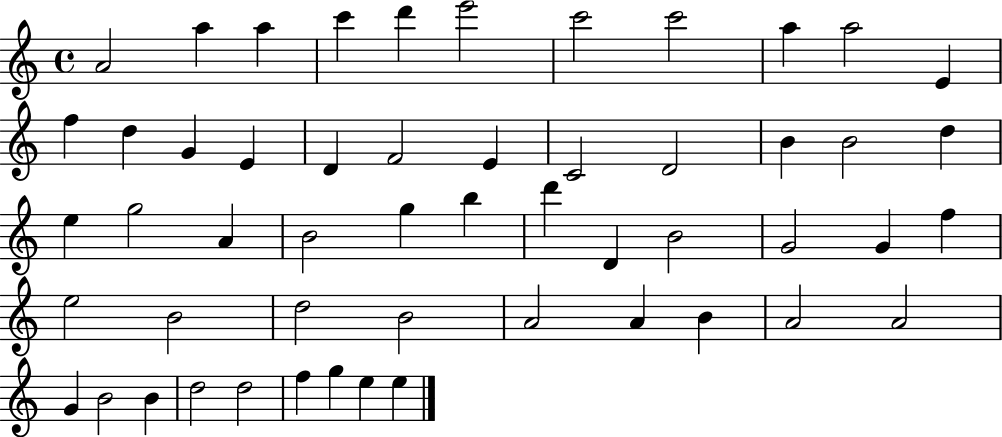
X:1
T:
M:C
L:1/8
K:C
A4 a2 a2 | c'2 d'2 e'4 | c'4 c'4 | a2 a4 E2 |
f2 d2 G2 E2 | D2 F4 E2 | C4 D4 | B2 B4 d2 |
e2 g4 A2 | B4 g2 b2 | d'2 D2 B4 | G4 G2 f2 |
e4 B4 | d4 B4 | A4 A2 B2 | A4 A4 |
G2 B4 B2 | d4 d4 | f2 g2 e2 e2 |]